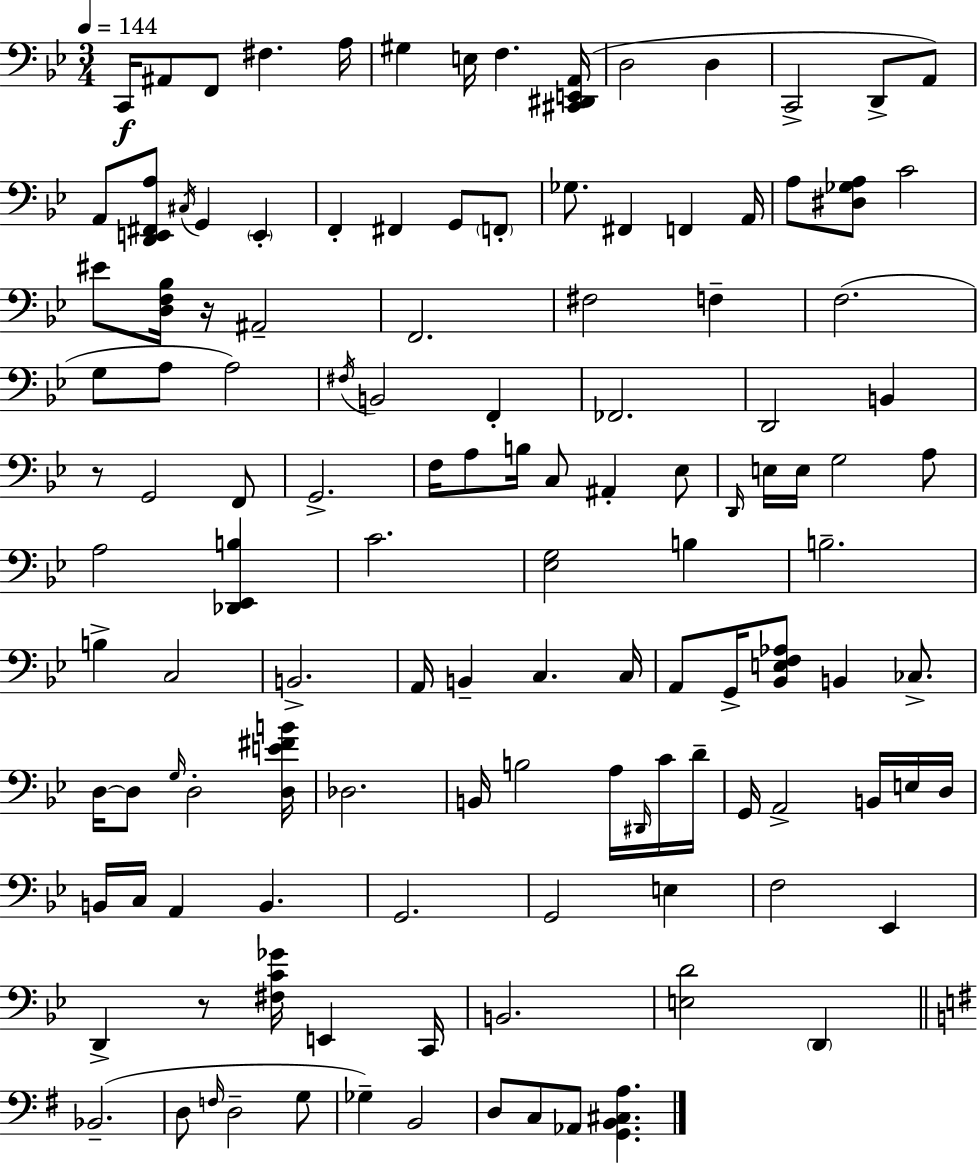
{
  \clef bass
  \numericTimeSignature
  \time 3/4
  \key bes \major
  \tempo 4 = 144
  c,16\f ais,8 f,8 fis4. a16 | gis4 e16 f4. <cis, dis, e, a,>16( | d2 d4 | c,2-> d,8-> a,8) | \break a,8 <d, e, fis, a>8 \acciaccatura { cis16 } g,4 \parenthesize e,4-. | f,4-. fis,4 g,8 \parenthesize f,8-. | ges8. fis,4 f,4 a,16 | a8 <dis ges a>8 c'2 | \break eis'8 <d f bes>16 r16 ais,2-- | f,2. | fis2 f4-- | f2.( | \break g8 a8 a2) | \acciaccatura { fis16 } b,2 f,4-. | fes,2. | d,2 b,4 | \break r8 g,2 f,8 | g,2.-> | f16 a8 b16 c8 ais,4-. ees8 | \grace { d,16 } e16 e16 g2 a8 | \break a2 <des, ees, b>4 | c'2. | <ees g>2 b4 | b2.-- | \break b4-> c2 | b,2.-> | a,16 b,4-- c4. c16 | a,8 g,16-> <bes, e f aes>8 b,4 ces8.-> | \break d16~ d8 \grace { g16 } d2-. <d e' fis' b'>16 | des2. | b,16 b2 a16 \grace { dis,16 } c'16 d'16-- | g,16 a,2-> b,16 e16 d16 | \break b,16 c16 a,4 b,4. | g,2. | g,2 e4 | f2 ees,4 | \break d,4-> r8 <fis c' ges'>16 e,4 c,16 | b,2. | <e d'>2 \parenthesize d,4 | \bar "||" \break \key g \major bes,2.--( | d8 \grace { f16 } d2-- g8 | ges4--) b,2 | d8 c8 aes,8 <g, b, cis a>4. | \break \bar "|."
}